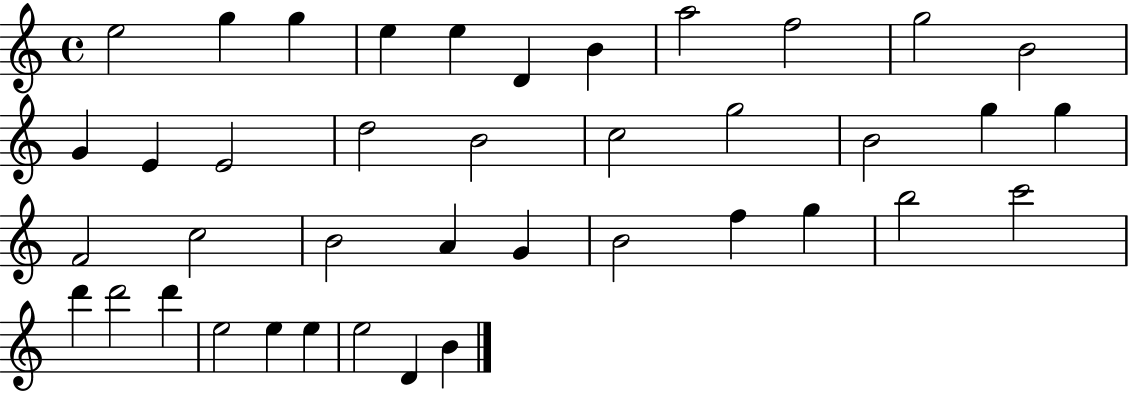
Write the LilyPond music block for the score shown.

{
  \clef treble
  \time 4/4
  \defaultTimeSignature
  \key c \major
  e''2 g''4 g''4 | e''4 e''4 d'4 b'4 | a''2 f''2 | g''2 b'2 | \break g'4 e'4 e'2 | d''2 b'2 | c''2 g''2 | b'2 g''4 g''4 | \break f'2 c''2 | b'2 a'4 g'4 | b'2 f''4 g''4 | b''2 c'''2 | \break d'''4 d'''2 d'''4 | e''2 e''4 e''4 | e''2 d'4 b'4 | \bar "|."
}